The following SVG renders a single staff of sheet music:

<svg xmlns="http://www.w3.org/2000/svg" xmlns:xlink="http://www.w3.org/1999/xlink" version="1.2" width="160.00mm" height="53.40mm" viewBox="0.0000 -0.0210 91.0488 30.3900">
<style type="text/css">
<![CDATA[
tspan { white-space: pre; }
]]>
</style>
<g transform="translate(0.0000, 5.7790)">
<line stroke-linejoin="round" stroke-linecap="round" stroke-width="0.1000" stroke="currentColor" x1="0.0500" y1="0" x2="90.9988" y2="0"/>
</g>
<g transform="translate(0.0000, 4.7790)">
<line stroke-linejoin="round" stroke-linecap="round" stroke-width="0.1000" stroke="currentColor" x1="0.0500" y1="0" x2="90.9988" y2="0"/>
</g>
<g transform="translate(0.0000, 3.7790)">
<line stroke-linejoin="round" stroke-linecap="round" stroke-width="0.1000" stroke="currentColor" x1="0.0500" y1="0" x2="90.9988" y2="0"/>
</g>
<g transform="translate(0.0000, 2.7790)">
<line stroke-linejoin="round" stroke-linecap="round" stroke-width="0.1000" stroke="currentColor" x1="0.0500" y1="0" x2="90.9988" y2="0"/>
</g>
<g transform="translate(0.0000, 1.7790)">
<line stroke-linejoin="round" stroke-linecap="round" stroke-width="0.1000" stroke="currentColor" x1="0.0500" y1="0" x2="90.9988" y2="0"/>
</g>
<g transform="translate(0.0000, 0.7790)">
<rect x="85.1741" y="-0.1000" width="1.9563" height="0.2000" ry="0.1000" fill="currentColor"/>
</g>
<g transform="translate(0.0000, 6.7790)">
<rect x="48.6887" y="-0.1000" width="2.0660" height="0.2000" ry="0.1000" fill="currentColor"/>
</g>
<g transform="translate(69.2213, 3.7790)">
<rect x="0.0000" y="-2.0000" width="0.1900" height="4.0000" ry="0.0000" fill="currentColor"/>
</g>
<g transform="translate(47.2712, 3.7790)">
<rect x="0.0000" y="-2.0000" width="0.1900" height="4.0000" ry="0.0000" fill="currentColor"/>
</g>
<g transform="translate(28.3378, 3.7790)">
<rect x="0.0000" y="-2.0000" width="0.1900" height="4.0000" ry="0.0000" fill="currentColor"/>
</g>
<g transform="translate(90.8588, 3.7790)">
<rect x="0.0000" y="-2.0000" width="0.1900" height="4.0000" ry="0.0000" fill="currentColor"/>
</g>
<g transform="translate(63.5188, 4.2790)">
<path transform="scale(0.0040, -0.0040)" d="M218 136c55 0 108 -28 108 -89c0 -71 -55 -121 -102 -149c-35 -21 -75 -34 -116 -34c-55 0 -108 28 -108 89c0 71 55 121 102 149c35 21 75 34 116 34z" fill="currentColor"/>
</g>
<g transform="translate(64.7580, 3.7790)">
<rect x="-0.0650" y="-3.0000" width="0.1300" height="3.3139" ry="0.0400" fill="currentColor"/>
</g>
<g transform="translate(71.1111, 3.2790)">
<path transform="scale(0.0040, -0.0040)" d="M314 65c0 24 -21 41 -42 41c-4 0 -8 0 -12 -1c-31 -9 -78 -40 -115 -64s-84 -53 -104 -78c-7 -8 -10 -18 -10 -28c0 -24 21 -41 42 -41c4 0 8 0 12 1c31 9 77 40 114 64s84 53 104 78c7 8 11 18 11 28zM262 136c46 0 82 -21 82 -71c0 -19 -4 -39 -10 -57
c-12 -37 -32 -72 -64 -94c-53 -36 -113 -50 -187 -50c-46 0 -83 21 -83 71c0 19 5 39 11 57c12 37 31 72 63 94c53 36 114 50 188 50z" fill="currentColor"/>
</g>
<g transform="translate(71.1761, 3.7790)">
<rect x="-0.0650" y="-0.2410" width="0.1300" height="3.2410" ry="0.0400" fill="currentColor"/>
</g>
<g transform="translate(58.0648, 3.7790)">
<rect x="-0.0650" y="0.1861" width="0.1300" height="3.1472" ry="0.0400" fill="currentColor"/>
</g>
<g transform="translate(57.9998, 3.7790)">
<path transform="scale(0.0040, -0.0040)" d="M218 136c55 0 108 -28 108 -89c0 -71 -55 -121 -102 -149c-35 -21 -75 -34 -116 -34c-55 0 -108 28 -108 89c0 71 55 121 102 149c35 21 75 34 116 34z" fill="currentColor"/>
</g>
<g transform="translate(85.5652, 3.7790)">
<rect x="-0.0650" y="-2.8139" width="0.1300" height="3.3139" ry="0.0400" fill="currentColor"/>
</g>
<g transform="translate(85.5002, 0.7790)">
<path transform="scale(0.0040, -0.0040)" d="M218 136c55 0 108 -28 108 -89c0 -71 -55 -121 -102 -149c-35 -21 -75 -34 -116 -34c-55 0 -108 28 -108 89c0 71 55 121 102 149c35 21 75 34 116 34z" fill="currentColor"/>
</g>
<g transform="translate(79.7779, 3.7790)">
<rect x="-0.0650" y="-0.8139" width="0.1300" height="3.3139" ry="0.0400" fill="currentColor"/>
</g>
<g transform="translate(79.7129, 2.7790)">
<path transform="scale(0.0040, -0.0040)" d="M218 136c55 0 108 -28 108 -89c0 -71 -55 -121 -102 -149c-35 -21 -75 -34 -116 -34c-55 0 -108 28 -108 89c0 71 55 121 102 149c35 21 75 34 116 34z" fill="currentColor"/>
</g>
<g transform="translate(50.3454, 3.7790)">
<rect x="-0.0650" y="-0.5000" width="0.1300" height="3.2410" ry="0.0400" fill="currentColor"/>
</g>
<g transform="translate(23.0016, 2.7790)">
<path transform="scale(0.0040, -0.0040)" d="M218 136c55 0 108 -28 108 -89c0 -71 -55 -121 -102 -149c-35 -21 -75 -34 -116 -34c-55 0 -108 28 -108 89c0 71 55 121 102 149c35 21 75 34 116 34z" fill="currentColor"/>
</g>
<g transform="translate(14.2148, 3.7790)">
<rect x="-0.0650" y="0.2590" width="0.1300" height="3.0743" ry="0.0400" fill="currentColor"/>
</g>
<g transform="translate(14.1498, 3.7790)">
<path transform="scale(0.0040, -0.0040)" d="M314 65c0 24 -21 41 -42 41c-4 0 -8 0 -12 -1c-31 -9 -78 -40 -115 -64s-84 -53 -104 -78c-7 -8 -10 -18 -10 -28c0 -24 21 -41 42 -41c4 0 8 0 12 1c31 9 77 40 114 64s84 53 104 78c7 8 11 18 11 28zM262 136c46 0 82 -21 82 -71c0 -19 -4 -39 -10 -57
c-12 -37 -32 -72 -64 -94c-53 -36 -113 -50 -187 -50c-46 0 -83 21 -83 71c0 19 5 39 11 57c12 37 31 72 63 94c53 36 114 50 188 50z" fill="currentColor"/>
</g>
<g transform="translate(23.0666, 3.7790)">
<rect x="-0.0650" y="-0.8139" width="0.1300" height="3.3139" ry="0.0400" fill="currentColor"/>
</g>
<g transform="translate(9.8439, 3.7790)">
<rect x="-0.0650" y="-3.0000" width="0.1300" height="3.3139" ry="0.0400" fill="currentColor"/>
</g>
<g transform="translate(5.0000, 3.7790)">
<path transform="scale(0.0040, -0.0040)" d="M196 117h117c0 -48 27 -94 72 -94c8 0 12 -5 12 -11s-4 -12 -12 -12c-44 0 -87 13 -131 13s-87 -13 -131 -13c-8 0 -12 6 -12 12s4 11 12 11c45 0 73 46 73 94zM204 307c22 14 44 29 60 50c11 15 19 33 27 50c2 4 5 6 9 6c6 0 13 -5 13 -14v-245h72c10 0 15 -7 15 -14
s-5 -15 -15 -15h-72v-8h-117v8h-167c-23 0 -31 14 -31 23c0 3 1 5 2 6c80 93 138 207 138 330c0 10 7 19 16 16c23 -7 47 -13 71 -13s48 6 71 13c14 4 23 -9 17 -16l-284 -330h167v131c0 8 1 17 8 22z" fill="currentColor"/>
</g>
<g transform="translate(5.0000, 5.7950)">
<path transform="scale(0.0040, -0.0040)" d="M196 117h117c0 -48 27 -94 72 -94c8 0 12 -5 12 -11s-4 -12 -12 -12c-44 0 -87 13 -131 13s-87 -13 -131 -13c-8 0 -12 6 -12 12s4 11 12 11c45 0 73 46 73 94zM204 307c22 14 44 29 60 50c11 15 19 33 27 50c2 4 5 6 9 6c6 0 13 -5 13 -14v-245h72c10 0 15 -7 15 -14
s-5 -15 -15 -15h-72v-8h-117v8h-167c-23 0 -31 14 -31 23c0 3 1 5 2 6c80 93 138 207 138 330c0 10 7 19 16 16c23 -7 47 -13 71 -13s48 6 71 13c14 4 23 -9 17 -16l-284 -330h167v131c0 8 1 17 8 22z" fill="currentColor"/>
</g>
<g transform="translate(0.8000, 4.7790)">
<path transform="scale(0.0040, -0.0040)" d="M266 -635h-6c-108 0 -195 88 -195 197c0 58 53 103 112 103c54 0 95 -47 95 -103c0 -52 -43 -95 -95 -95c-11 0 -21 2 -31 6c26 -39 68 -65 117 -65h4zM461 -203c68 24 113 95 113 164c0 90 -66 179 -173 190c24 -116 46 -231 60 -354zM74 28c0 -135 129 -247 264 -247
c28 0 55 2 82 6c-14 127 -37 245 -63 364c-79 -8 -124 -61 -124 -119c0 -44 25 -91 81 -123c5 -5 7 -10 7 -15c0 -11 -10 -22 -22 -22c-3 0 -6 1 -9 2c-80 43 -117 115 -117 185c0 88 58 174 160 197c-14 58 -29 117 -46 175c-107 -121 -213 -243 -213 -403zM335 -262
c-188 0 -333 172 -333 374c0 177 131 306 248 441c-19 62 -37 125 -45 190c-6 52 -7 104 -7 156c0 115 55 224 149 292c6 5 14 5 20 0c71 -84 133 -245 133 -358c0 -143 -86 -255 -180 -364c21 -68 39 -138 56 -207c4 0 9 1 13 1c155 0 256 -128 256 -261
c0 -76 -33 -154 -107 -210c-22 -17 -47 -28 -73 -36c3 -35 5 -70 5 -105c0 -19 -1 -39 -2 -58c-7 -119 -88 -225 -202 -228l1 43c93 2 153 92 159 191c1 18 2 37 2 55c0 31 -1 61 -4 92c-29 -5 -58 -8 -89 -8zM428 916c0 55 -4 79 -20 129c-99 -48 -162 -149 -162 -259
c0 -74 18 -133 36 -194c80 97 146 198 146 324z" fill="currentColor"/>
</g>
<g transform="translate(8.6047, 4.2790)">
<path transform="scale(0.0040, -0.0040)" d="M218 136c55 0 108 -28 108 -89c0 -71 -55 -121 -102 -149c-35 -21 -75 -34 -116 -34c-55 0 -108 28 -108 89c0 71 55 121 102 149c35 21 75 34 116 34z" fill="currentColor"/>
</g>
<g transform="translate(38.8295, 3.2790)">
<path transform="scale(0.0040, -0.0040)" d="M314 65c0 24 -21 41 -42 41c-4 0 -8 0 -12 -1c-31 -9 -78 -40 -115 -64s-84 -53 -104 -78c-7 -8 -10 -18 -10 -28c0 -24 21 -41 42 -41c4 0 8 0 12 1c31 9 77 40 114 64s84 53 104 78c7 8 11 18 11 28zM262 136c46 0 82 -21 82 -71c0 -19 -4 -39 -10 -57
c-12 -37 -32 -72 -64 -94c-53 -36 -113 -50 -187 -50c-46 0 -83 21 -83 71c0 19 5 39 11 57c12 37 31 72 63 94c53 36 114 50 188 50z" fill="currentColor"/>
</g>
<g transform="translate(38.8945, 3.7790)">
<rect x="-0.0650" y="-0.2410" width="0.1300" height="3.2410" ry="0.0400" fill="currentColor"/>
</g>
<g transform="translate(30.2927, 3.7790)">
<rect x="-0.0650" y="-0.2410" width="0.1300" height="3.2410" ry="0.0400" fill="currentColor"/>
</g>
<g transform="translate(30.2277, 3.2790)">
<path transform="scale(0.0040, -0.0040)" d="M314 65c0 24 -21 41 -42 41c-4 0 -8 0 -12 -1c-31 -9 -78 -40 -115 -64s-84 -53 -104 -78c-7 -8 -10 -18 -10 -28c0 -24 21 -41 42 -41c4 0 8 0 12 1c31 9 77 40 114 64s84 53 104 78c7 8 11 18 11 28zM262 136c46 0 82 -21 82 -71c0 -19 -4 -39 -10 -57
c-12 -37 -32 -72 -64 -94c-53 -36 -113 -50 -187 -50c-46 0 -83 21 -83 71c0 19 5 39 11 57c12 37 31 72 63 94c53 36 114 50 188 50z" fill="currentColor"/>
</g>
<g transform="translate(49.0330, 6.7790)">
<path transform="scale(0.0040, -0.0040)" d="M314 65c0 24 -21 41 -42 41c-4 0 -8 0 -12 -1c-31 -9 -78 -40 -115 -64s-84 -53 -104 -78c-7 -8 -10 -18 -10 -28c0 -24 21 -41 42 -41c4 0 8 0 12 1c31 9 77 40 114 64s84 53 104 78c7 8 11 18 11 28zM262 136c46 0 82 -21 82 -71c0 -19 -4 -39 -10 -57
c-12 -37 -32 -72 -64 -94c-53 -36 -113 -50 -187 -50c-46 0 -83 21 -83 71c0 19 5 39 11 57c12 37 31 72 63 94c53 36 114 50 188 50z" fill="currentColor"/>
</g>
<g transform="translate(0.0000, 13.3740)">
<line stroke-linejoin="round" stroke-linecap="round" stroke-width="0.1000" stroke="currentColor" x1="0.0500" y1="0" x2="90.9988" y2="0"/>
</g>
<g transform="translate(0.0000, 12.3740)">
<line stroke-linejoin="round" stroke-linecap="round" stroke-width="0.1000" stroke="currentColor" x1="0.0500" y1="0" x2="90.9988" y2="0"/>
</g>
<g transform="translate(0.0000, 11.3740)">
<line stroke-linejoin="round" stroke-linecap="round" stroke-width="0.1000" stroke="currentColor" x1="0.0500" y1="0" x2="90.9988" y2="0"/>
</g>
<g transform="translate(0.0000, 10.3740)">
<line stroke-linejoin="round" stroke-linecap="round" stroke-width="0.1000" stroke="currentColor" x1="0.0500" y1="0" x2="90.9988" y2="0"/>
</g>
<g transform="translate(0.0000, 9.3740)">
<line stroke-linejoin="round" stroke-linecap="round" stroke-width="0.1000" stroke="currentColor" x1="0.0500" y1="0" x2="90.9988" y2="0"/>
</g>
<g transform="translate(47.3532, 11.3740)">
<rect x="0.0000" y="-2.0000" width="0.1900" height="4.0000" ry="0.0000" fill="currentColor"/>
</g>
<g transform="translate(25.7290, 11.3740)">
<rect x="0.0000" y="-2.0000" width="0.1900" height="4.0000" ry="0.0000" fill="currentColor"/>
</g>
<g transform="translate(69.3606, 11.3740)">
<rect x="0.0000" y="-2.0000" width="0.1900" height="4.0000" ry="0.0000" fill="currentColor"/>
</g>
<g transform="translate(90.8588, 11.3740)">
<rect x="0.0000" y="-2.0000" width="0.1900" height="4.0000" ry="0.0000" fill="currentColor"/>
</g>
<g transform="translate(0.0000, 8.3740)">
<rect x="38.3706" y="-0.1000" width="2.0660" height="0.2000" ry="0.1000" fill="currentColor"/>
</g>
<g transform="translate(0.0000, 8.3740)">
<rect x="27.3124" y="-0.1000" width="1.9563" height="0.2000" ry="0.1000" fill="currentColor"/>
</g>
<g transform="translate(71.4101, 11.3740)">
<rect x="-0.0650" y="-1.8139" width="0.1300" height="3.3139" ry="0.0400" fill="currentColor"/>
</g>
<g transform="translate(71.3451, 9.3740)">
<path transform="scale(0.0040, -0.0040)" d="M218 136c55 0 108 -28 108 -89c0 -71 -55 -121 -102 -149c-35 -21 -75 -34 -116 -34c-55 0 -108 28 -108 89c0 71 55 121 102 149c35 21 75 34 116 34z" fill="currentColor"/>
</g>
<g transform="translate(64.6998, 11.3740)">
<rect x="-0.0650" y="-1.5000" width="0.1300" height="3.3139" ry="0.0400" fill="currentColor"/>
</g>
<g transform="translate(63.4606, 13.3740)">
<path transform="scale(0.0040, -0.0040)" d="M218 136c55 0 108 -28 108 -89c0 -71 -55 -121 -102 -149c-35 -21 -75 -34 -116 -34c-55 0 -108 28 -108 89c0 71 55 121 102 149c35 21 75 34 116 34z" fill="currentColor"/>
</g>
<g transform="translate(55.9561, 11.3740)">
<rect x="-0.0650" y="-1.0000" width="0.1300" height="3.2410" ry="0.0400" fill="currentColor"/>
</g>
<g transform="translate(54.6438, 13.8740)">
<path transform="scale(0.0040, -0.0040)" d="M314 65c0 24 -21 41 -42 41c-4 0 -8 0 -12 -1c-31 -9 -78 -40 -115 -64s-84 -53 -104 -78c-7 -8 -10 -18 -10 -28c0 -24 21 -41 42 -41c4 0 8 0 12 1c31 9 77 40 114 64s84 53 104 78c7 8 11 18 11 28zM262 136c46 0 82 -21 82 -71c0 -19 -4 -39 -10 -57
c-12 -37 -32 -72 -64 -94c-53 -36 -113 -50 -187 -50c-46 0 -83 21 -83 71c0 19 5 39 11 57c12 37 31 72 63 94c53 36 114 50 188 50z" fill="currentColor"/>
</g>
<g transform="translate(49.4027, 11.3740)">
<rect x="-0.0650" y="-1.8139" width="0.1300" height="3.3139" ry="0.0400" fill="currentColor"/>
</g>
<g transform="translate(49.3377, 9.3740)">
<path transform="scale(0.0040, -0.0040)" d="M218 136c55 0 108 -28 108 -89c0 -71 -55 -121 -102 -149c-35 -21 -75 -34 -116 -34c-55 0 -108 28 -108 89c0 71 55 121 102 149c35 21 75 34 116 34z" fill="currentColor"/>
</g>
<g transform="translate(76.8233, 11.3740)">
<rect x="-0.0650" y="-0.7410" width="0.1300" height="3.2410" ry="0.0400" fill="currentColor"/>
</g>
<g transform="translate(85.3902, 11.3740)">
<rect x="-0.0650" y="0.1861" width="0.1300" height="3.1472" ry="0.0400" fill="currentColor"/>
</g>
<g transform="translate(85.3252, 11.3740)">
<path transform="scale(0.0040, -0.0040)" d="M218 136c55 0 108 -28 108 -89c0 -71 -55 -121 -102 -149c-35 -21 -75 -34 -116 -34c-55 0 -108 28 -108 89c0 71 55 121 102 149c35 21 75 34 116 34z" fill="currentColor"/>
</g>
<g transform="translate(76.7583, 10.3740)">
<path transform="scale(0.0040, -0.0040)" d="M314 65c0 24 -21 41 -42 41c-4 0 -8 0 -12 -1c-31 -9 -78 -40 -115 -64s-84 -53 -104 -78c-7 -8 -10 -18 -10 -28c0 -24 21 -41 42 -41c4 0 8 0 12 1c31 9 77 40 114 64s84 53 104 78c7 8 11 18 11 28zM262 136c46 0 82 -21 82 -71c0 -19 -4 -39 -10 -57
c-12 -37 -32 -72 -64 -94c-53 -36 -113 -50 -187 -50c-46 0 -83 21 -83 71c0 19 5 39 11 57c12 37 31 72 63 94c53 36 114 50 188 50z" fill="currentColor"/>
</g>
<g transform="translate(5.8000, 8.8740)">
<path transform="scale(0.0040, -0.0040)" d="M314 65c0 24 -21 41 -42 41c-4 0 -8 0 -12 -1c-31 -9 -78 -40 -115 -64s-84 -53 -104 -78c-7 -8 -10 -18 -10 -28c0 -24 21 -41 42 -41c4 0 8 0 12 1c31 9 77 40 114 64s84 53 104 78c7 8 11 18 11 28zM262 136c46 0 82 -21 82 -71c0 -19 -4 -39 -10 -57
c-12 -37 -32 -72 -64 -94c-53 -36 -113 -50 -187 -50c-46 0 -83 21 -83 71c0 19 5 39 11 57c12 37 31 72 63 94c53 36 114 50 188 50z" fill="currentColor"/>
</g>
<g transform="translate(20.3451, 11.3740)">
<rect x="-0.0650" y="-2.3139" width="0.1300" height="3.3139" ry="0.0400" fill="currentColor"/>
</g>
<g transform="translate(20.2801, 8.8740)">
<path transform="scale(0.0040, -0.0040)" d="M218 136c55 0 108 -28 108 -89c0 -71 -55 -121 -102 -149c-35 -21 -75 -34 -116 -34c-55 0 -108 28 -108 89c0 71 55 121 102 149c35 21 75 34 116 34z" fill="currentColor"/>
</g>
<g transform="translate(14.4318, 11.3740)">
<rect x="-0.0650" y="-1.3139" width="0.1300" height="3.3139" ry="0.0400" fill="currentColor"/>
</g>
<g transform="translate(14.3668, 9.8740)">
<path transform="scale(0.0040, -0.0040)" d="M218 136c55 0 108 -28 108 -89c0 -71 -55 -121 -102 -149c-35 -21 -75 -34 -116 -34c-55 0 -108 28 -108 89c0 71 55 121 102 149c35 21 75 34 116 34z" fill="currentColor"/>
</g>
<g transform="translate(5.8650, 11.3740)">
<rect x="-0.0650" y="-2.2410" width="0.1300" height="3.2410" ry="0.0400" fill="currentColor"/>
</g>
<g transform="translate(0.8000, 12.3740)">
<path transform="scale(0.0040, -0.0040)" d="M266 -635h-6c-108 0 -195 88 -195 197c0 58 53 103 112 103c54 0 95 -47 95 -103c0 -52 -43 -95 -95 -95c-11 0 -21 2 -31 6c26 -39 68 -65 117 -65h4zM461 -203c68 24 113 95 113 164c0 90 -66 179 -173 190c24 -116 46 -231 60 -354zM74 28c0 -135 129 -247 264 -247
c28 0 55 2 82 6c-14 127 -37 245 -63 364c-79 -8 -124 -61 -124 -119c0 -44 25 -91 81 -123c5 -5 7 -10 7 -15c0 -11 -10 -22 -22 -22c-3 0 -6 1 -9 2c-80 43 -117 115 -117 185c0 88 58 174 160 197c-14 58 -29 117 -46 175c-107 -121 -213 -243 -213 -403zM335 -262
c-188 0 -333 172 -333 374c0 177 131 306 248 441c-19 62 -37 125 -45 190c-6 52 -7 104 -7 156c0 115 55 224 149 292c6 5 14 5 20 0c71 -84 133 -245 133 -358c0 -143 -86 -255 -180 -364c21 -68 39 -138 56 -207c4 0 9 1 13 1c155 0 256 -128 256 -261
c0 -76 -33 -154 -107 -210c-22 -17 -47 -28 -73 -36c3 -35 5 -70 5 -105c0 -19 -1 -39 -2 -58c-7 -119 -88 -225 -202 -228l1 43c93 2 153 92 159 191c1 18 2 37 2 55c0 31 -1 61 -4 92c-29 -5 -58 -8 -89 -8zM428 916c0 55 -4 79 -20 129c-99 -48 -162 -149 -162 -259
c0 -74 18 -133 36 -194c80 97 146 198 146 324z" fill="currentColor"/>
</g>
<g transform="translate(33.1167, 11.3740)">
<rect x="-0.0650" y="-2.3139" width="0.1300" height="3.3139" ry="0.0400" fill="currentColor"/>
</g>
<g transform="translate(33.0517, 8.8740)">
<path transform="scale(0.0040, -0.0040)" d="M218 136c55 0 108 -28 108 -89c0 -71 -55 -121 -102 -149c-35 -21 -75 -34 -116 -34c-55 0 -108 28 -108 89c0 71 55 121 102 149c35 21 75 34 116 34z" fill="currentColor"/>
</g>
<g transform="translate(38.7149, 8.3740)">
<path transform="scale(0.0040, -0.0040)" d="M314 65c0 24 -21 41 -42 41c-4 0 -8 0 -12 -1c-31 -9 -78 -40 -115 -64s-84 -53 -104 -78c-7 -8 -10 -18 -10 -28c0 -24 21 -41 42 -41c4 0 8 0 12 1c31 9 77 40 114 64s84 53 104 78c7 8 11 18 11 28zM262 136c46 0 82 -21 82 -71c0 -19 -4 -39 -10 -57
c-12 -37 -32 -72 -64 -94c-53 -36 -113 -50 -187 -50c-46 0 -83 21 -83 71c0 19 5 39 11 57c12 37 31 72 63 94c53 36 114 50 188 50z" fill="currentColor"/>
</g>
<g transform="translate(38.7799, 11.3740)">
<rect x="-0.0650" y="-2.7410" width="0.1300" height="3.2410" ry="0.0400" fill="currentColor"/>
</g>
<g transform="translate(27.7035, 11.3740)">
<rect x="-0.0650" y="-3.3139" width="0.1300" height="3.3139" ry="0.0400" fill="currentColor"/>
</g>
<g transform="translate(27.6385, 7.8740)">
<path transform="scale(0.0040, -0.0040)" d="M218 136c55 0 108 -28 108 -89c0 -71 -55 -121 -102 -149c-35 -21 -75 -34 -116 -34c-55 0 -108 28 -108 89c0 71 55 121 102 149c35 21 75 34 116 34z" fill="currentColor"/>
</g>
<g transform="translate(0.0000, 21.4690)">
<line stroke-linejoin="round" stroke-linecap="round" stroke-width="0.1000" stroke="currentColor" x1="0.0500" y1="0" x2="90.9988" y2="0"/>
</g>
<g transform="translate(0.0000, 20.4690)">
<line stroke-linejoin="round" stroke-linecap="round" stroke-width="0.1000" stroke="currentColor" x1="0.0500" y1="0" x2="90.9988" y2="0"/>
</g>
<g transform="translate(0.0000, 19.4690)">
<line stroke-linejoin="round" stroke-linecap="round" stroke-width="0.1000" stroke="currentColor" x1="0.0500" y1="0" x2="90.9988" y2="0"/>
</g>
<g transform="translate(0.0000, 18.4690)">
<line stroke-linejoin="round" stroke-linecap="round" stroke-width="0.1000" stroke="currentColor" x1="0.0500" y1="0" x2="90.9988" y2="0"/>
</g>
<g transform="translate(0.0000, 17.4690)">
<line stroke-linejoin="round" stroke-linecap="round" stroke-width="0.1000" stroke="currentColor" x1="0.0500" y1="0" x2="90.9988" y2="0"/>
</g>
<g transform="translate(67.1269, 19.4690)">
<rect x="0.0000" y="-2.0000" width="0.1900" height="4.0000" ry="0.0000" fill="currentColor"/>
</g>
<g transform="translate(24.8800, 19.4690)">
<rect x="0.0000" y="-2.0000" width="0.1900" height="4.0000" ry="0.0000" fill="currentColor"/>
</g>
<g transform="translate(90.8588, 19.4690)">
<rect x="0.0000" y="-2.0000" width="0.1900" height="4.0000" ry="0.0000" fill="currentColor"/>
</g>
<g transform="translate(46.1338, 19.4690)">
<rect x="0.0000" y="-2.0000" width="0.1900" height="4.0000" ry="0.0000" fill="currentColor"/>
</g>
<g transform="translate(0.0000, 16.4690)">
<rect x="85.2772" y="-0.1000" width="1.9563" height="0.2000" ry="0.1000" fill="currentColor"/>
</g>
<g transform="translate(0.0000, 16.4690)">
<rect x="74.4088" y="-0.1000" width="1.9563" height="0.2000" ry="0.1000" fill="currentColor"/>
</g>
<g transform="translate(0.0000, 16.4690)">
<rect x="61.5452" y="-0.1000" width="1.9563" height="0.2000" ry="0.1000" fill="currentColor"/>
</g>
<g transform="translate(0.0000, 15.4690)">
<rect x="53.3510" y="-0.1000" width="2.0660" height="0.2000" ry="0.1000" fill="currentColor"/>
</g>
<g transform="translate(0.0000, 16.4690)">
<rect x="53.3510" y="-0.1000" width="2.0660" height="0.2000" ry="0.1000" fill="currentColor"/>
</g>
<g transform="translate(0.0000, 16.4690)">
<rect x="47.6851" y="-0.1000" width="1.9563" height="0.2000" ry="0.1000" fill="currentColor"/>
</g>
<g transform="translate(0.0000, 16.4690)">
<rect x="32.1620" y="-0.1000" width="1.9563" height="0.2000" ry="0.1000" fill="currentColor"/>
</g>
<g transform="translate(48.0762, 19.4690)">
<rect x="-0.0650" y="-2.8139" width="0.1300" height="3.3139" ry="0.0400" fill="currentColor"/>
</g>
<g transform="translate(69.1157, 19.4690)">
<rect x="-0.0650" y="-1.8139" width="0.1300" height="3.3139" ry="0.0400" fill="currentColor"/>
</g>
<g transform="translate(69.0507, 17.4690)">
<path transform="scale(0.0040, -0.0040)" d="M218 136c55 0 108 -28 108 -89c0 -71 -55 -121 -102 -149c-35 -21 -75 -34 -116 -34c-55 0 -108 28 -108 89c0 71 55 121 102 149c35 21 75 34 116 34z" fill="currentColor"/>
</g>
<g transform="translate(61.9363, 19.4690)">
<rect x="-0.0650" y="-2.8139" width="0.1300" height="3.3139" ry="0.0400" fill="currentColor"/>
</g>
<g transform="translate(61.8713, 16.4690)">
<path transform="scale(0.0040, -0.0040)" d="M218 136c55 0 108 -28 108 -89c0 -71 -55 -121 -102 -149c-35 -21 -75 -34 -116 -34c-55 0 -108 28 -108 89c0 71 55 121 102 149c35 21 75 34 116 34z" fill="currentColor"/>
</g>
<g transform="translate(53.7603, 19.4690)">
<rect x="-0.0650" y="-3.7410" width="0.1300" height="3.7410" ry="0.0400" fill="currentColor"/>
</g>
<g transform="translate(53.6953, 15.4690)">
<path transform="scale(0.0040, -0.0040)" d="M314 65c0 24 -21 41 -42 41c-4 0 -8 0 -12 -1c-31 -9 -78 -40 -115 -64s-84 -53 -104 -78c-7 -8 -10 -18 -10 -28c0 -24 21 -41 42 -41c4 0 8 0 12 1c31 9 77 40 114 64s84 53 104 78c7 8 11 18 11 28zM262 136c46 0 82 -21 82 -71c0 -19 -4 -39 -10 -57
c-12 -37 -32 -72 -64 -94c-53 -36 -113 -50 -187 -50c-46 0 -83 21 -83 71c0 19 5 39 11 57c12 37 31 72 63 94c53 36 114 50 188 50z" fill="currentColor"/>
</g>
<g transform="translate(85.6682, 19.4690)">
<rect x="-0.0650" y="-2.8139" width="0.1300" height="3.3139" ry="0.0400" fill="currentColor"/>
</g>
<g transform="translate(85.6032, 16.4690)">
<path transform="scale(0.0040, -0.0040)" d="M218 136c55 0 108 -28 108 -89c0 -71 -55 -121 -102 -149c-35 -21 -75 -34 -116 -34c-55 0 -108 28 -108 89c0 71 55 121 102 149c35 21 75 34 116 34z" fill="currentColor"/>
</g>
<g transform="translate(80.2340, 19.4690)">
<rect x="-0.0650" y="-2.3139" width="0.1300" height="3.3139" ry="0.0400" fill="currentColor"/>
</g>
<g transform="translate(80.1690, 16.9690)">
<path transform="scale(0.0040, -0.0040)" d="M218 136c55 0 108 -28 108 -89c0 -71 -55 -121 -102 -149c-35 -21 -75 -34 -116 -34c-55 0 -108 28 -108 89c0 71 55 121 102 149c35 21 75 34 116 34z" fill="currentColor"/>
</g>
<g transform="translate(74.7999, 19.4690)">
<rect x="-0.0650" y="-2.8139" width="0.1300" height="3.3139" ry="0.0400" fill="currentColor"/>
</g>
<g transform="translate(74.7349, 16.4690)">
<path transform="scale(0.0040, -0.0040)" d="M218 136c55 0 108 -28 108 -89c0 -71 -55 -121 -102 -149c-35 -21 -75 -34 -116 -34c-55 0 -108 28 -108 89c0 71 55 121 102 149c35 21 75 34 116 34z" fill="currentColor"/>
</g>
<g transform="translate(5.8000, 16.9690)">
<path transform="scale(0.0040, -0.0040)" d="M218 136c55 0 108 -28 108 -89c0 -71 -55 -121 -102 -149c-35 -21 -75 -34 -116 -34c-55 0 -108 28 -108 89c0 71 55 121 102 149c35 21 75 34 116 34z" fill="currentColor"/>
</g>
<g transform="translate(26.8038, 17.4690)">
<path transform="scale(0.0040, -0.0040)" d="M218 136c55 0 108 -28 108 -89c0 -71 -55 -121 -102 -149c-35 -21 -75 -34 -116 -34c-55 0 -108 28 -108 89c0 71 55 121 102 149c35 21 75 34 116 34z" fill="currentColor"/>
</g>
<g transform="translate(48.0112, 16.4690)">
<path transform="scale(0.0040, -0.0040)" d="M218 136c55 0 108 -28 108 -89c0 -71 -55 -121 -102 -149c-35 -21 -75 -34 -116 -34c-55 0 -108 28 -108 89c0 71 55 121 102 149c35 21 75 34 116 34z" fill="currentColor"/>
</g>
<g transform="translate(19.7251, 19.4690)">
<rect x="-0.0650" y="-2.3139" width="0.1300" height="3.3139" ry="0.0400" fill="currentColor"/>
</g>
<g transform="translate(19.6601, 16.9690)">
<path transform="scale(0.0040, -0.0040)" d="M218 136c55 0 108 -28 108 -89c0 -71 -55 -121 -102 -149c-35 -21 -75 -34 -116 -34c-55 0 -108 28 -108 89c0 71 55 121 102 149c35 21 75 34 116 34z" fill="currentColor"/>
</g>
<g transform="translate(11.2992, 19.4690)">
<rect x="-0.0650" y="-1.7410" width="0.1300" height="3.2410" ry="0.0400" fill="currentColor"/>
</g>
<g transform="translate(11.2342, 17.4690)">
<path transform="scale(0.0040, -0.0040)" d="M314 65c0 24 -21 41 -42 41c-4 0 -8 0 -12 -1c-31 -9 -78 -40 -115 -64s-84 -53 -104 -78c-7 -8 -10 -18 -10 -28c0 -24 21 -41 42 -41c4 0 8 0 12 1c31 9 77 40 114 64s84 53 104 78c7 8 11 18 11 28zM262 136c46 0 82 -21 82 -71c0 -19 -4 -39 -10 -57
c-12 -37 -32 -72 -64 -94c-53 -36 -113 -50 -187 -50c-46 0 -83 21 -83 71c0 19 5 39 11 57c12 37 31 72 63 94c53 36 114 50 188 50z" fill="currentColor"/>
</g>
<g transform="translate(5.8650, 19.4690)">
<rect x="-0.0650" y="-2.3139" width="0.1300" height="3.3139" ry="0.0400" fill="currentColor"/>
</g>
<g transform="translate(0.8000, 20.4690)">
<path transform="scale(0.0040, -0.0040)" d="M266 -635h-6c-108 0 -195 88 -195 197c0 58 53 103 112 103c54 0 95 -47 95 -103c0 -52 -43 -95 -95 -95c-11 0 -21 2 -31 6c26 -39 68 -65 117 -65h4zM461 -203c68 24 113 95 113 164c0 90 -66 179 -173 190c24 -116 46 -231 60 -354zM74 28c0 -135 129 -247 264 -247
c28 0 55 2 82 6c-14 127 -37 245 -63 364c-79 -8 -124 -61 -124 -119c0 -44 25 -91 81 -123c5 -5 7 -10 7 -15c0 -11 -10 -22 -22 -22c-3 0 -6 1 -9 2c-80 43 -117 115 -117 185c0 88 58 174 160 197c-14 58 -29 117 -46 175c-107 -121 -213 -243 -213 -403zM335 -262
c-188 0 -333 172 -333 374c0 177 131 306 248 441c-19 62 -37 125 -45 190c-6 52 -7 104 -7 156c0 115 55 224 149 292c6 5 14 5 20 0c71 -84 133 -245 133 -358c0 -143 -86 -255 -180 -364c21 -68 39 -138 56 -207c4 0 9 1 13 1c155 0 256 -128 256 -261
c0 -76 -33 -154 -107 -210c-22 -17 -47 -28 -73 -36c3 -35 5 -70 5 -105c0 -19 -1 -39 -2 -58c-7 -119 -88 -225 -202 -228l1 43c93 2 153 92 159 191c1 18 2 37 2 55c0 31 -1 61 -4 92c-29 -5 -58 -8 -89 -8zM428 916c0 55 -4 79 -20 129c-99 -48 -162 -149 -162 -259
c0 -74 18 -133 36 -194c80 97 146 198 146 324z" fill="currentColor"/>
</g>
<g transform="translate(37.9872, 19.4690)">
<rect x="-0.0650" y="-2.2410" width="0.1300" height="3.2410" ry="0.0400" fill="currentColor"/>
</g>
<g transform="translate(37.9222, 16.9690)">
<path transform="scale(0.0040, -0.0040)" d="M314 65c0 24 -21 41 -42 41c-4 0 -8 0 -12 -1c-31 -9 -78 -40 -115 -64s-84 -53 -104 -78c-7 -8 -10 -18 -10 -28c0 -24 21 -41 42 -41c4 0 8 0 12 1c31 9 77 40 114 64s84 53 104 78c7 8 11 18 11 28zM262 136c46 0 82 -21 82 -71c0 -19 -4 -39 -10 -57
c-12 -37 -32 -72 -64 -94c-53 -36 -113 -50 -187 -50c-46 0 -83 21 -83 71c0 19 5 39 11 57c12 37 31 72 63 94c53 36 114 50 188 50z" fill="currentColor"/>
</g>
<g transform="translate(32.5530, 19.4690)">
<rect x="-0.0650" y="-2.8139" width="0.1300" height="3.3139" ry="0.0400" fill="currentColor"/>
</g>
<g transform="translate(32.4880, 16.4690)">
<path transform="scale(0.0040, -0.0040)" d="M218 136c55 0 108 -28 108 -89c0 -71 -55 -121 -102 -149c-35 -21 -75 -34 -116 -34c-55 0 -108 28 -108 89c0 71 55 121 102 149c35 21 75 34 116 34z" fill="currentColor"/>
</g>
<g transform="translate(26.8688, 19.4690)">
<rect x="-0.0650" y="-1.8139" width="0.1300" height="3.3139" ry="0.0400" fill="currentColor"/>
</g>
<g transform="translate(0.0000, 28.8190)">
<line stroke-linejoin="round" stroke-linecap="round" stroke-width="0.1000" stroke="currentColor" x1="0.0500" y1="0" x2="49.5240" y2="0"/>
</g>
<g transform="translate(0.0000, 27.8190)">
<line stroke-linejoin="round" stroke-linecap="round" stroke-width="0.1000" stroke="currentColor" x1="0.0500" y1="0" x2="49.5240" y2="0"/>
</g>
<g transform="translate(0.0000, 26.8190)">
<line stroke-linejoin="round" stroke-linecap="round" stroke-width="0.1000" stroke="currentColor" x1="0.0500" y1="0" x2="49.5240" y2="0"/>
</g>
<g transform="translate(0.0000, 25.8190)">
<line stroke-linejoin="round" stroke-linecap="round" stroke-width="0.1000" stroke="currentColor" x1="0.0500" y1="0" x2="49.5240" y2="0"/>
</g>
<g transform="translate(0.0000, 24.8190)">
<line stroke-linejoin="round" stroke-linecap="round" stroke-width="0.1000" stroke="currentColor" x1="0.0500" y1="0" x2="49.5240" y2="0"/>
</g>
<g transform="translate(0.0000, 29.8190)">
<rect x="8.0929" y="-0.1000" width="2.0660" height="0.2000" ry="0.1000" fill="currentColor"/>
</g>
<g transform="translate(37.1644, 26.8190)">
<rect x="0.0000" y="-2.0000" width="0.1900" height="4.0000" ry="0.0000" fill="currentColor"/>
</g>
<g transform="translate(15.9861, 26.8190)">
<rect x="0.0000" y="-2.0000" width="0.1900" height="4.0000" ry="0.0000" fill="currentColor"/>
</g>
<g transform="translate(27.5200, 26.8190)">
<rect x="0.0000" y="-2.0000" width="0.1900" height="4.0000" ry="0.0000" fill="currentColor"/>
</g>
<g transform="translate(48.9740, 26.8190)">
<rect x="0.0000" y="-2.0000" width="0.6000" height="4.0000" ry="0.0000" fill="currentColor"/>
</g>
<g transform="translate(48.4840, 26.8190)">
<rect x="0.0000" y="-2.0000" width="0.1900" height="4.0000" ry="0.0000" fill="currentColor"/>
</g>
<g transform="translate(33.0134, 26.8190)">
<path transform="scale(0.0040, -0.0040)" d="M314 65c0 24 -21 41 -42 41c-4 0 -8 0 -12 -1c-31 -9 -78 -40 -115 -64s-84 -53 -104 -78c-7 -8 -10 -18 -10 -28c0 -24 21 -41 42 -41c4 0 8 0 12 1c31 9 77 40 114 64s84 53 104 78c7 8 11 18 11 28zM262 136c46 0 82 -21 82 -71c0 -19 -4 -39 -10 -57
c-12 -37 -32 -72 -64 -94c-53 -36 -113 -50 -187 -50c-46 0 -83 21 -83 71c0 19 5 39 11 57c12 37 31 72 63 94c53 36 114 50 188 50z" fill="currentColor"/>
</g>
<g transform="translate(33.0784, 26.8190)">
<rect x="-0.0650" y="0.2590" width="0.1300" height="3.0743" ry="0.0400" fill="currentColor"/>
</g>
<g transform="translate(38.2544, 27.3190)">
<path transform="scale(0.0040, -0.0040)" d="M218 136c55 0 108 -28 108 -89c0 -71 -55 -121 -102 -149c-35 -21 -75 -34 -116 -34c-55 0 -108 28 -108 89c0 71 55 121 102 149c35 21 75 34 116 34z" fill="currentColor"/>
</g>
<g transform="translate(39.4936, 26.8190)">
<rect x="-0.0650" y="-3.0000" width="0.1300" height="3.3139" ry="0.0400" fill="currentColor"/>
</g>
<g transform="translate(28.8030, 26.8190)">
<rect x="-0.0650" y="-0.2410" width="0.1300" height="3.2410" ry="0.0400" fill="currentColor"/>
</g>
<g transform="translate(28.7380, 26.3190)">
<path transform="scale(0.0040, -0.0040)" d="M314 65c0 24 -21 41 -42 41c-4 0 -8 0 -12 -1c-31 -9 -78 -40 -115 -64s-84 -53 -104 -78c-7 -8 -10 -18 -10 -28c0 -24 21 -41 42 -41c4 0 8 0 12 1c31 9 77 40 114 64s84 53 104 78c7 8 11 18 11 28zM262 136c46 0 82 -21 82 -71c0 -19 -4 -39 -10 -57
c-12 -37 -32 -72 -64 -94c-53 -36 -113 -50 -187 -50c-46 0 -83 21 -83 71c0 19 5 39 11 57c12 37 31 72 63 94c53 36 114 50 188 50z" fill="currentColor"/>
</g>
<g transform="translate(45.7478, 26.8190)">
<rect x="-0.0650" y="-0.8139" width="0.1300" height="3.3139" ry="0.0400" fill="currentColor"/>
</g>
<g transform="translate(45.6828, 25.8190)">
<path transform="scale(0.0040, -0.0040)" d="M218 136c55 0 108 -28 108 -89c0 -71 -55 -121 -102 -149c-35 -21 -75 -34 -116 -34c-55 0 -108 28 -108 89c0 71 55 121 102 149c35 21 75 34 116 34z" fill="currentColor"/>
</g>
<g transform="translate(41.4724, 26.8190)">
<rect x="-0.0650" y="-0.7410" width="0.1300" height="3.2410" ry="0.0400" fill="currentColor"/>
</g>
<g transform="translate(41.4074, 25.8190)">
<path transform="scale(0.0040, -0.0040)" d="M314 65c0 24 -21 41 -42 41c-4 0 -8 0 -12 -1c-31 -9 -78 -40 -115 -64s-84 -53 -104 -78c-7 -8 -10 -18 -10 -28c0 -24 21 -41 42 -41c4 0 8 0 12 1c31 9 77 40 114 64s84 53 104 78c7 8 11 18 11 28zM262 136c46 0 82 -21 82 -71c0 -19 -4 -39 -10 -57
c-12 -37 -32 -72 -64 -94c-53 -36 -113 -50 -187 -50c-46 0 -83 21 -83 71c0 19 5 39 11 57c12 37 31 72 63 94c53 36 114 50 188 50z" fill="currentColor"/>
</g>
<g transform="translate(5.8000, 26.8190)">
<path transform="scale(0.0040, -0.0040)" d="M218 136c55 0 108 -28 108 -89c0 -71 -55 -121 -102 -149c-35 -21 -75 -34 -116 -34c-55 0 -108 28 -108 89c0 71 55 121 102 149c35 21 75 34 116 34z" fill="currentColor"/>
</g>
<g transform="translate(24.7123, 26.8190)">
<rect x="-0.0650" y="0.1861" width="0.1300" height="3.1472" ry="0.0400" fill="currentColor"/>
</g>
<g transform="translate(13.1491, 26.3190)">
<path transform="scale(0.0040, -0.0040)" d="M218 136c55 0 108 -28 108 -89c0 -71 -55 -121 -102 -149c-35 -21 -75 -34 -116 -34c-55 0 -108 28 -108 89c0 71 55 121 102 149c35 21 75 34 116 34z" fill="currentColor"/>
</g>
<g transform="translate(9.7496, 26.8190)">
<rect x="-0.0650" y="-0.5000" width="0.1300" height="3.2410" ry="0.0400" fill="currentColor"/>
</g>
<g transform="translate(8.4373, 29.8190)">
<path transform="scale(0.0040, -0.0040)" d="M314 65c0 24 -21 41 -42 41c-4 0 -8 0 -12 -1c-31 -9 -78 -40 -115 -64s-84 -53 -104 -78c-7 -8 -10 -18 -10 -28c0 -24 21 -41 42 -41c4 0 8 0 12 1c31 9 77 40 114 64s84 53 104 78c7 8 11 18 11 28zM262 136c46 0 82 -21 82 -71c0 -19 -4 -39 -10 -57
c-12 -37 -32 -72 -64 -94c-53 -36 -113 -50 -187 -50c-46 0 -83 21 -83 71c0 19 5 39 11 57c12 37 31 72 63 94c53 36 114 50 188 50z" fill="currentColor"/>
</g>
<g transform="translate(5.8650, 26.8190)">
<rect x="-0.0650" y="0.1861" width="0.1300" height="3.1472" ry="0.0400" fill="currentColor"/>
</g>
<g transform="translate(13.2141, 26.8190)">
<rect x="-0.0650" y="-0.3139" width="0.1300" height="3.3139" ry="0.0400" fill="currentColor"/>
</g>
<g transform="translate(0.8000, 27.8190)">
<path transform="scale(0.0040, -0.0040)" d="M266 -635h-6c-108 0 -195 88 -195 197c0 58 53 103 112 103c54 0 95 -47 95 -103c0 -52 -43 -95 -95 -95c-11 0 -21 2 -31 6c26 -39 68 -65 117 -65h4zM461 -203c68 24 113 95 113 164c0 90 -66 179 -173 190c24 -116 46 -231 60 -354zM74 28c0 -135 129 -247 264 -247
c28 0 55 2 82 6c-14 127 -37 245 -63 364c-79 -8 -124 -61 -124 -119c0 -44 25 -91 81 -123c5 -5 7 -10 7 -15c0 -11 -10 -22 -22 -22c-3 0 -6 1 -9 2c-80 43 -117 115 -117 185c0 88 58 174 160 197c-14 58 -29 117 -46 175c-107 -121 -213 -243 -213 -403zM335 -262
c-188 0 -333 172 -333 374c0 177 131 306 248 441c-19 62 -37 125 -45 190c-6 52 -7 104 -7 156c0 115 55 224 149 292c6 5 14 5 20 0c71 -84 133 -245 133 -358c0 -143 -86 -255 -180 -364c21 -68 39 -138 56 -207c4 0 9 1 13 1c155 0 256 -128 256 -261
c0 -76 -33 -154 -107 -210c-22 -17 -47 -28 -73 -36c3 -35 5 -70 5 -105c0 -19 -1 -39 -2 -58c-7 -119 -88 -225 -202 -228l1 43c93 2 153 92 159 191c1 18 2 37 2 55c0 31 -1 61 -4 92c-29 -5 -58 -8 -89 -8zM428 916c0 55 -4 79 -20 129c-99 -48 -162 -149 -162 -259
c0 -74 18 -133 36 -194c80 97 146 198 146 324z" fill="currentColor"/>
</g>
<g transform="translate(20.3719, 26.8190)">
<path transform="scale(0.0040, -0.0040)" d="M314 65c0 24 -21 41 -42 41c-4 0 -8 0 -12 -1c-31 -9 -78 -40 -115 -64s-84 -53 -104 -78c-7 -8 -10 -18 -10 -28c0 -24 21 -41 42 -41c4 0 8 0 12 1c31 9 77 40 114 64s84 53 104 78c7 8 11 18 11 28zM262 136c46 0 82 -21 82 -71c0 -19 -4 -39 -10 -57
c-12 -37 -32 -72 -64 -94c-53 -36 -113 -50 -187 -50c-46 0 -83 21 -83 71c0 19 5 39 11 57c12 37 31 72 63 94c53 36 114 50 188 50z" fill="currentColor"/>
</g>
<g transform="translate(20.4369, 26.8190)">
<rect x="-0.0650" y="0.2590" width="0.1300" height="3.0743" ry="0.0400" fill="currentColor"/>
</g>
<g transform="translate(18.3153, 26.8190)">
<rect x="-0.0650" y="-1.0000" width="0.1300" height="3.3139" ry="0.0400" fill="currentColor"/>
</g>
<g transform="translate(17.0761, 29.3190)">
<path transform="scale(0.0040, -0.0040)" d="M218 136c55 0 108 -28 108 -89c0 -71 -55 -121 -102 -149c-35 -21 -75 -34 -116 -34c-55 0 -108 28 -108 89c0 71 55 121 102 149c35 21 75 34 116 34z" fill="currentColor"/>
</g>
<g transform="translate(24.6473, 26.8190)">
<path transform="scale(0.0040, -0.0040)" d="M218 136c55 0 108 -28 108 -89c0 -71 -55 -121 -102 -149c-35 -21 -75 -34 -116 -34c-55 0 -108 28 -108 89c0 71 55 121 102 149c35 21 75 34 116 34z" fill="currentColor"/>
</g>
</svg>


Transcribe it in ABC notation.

X:1
T:
M:4/4
L:1/8
K:C
A2 B4 d2 | c4 c4 | C4 B2 A2 | c4 d2 a2 |
g4 e2 g2 | b2 g2 a4 | f2 D4 E2 | f2 d4 B2 |
g2 f4 g2 | f2 a2 g4 | a2 c'4 a2 | f2 a2 g2 a2 |
B2 C4 c2 | D2 B4 B2 | c4 B4 | A2 d4 d2 |]